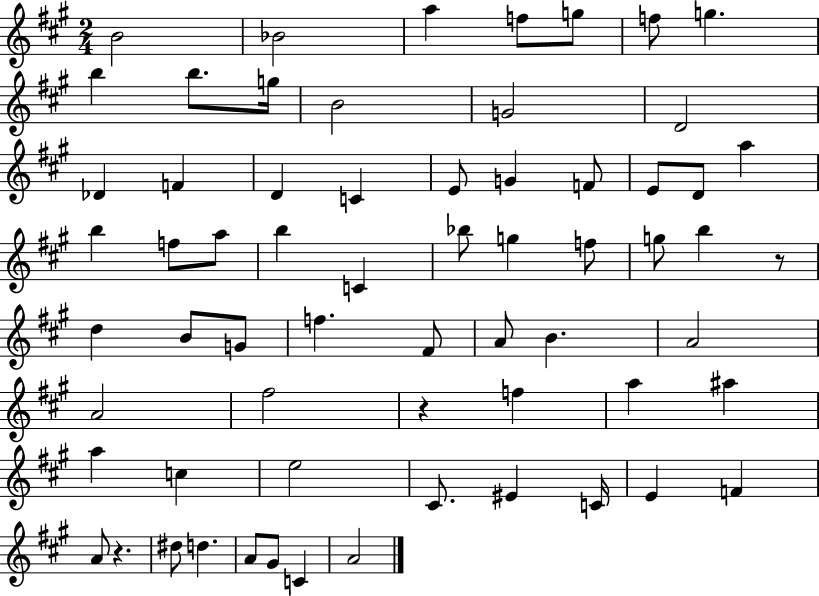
X:1
T:
M:2/4
L:1/8
K:A
B4 | _B4 | a2 =f =g | =f =g3 |
b2 b3/2 =g/2 | B4 | =G4 | D4 |
_D2 =F2 | D2 =C2 | E =G2 =F | E D a2 |
b2 =f a | b2 =C2 | _b =g2 =f | =g b2 z |
d2 B =G | =f3 ^F | A B3 | A4 |
A4 | f4 | z2 =f2 | a2 ^a2 |
a2 =c2 | e4 | C3/2 ^E2 =C/2 | E2 =F2 |
A z3 | ^d =d3 | A G =C2 | A4 |]